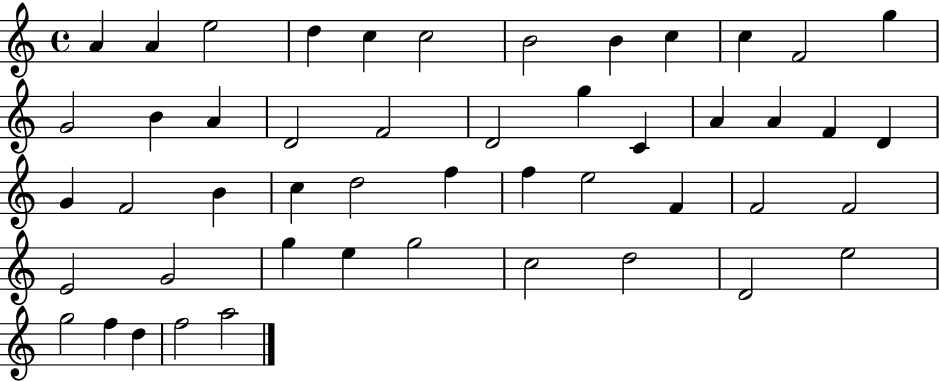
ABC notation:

X:1
T:
M:C
L:1/8
K:C
A2 A2 e4 | d2 c2 c4 | B4 B2 c2 | c2 F4 g2 |
G4 B2 A2 | D4 F4 | D4 g2 C2 | A2 A2 F2 D2 |
G2 F4 B2 | c2 d4 f2 | f2 e4 F2 | F4 F4 |
E4 G4 | g2 e2 g4 | c4 d4 | D4 e4 |
g4 f2 d2 | f4 a4 |]